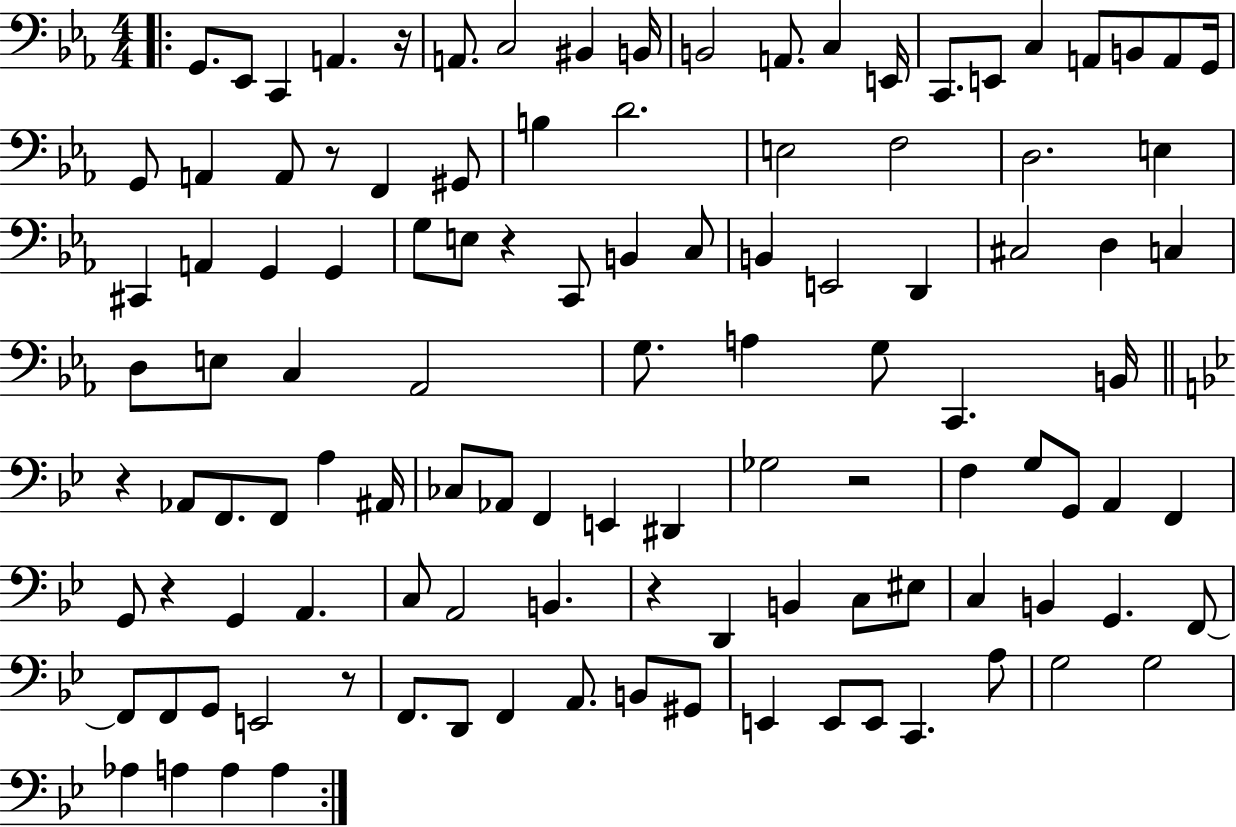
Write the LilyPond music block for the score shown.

{
  \clef bass
  \numericTimeSignature
  \time 4/4
  \key ees \major
  \repeat volta 2 { \bar ".|:" g,8. ees,8 c,4 a,4. r16 | a,8. c2 bis,4 b,16 | b,2 a,8. c4 e,16 | c,8. e,8 c4 a,8 b,8 a,8 g,16 | \break g,8 a,4 a,8 r8 f,4 gis,8 | b4 d'2. | e2 f2 | d2. e4 | \break cis,4 a,4 g,4 g,4 | g8 e8 r4 c,8 b,4 c8 | b,4 e,2 d,4 | cis2 d4 c4 | \break d8 e8 c4 aes,2 | g8. a4 g8 c,4. b,16 | \bar "||" \break \key g \minor r4 aes,8 f,8. f,8 a4 ais,16 | ces8 aes,8 f,4 e,4 dis,4 | ges2 r2 | f4 g8 g,8 a,4 f,4 | \break g,8 r4 g,4 a,4. | c8 a,2 b,4. | r4 d,4 b,4 c8 eis8 | c4 b,4 g,4. f,8~ | \break f,8 f,8 g,8 e,2 r8 | f,8. d,8 f,4 a,8. b,8 gis,8 | e,4 e,8 e,8 c,4. a8 | g2 g2 | \break aes4 a4 a4 a4 | }
}